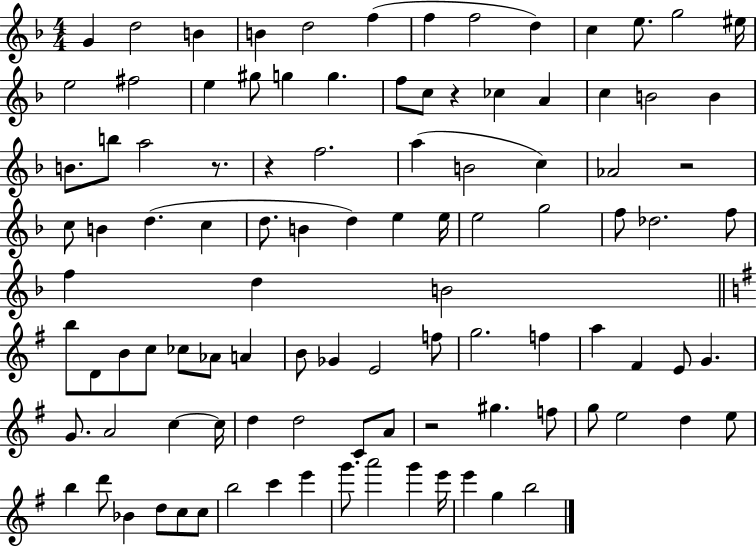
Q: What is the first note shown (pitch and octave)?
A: G4